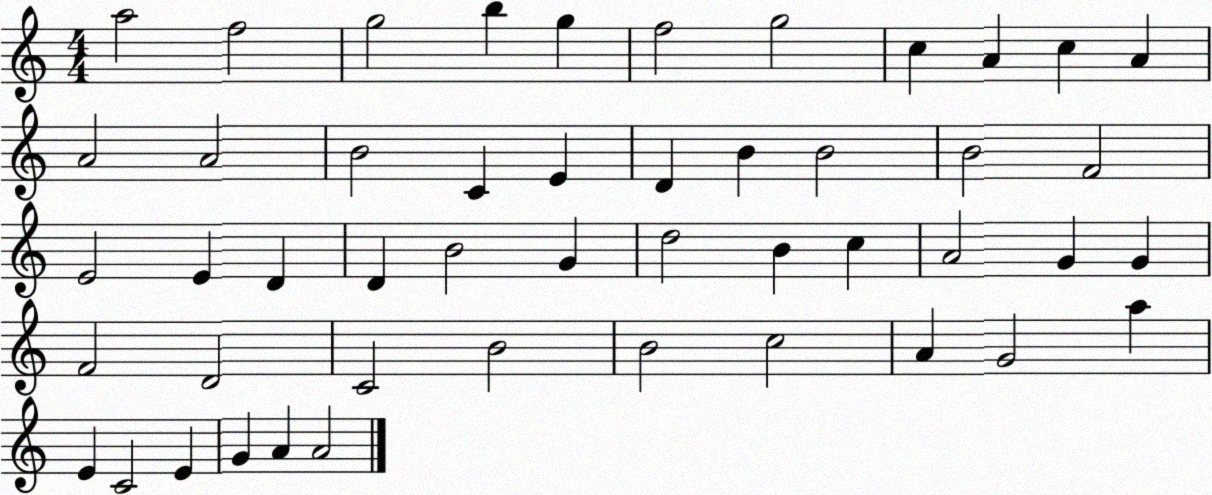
X:1
T:
M:4/4
L:1/8
K:C
a4 f4 | g4 b2 g2 | f4 g4 | c2 A2 c2 A2 |
A4 A4 | B4 C2 E2 | D2 B2 B4 | B4 F4 |
E4 E2 D2 | D2 B4 G2 | d4 B2 c2 | A4 G2 G2 |
F4 D4 | C4 B4 | B4 c4 | A2 G4 a2 |
E2 C4 E2 | G2 A2 A4 |]